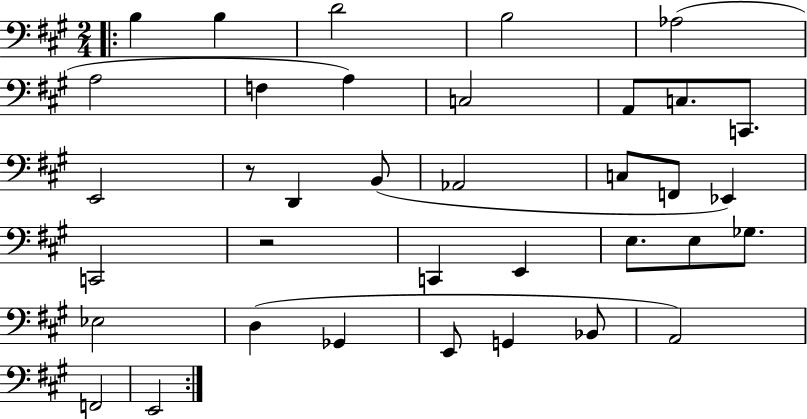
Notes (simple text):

B3/q B3/q D4/h B3/h Ab3/h A3/h F3/q A3/q C3/h A2/e C3/e. C2/e. E2/h R/e D2/q B2/e Ab2/h C3/e F2/e Eb2/q C2/h R/h C2/q E2/q E3/e. E3/e Gb3/e. Eb3/h D3/q Gb2/q E2/e G2/q Bb2/e A2/h F2/h E2/h